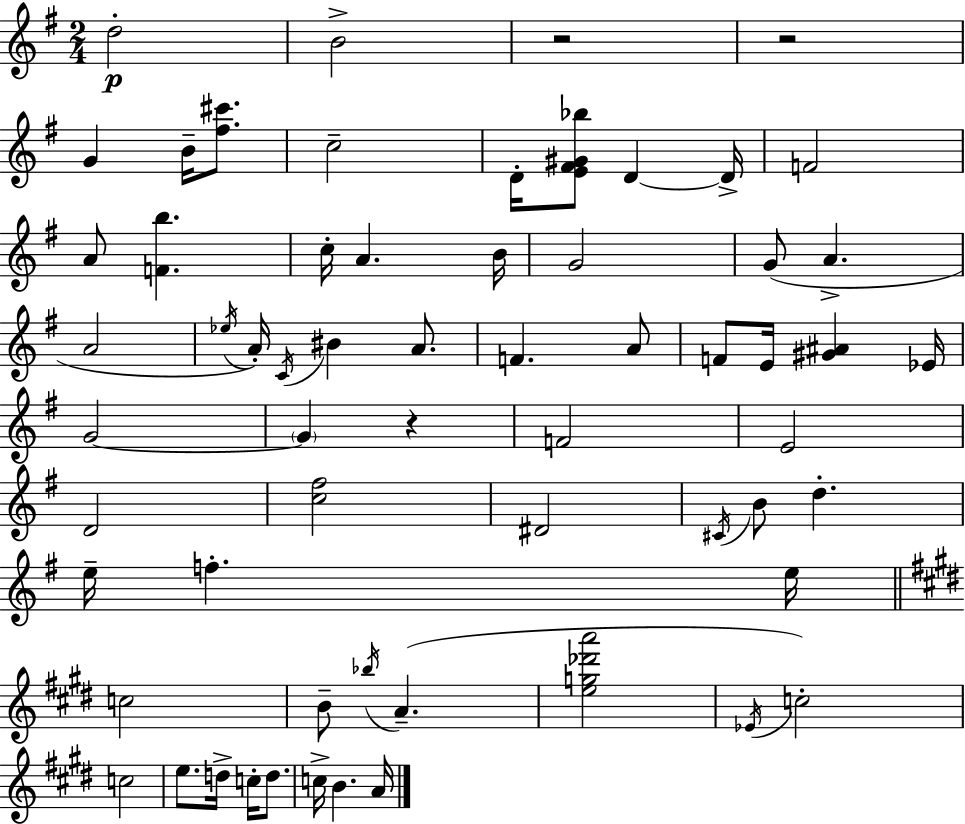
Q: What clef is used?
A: treble